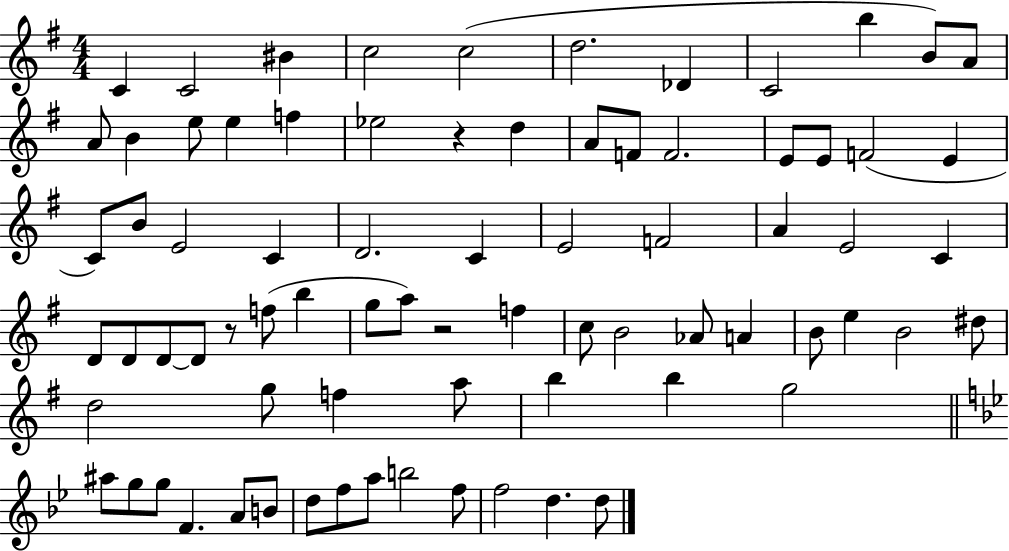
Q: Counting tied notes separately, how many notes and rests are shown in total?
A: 77